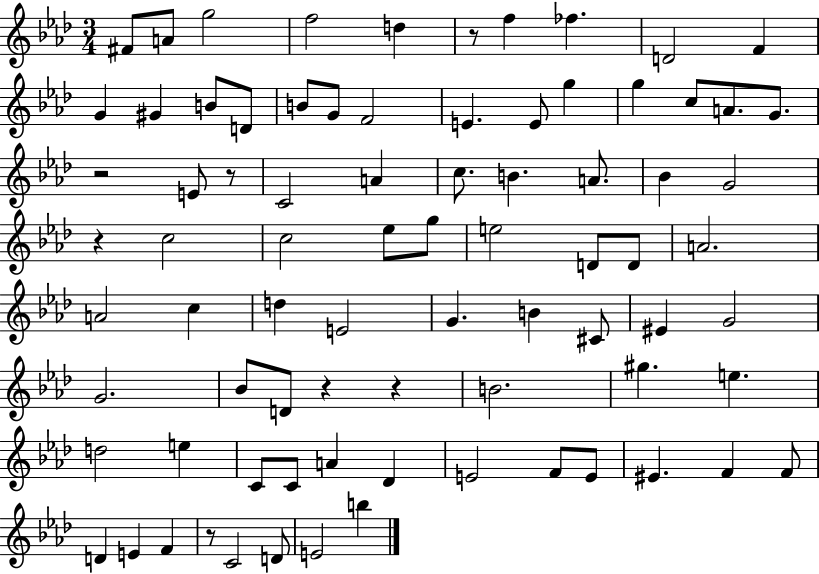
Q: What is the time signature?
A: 3/4